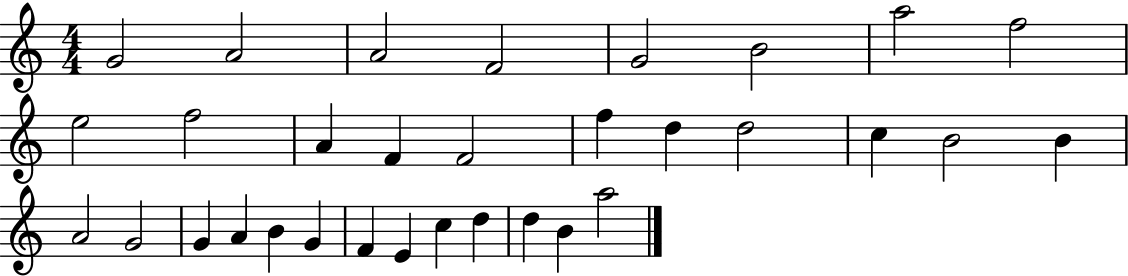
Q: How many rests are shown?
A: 0